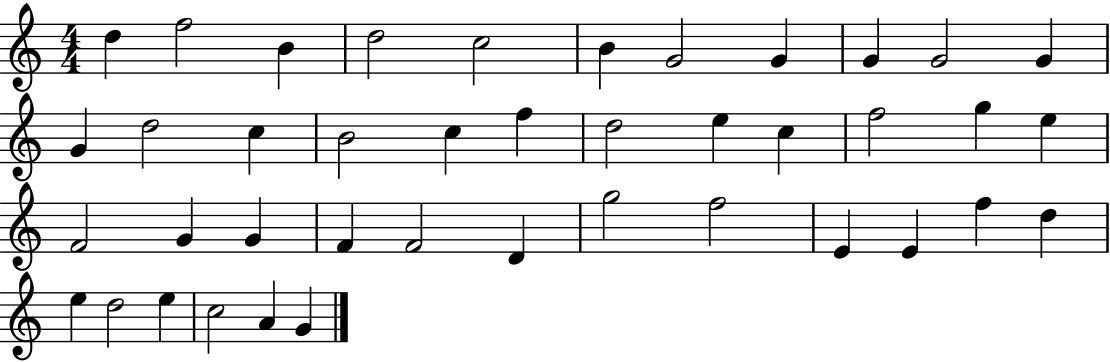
{
  \clef treble
  \numericTimeSignature
  \time 4/4
  \key c \major
  d''4 f''2 b'4 | d''2 c''2 | b'4 g'2 g'4 | g'4 g'2 g'4 | \break g'4 d''2 c''4 | b'2 c''4 f''4 | d''2 e''4 c''4 | f''2 g''4 e''4 | \break f'2 g'4 g'4 | f'4 f'2 d'4 | g''2 f''2 | e'4 e'4 f''4 d''4 | \break e''4 d''2 e''4 | c''2 a'4 g'4 | \bar "|."
}